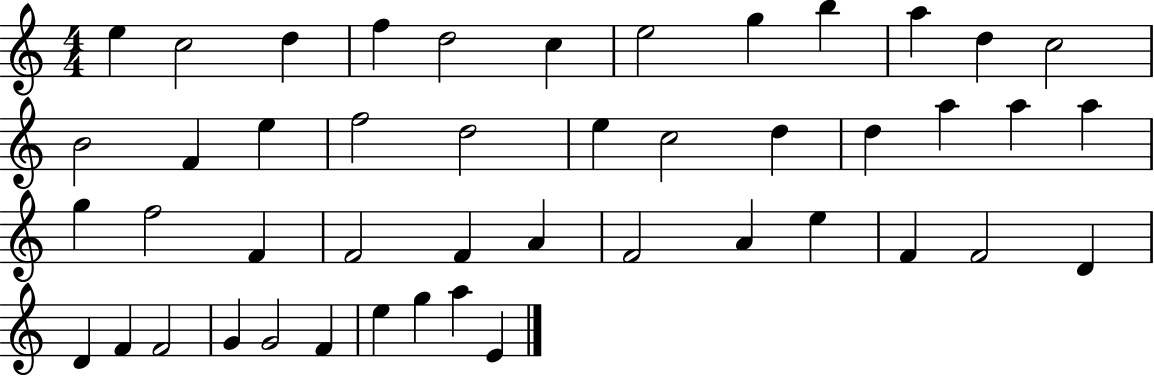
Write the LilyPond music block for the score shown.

{
  \clef treble
  \numericTimeSignature
  \time 4/4
  \key c \major
  e''4 c''2 d''4 | f''4 d''2 c''4 | e''2 g''4 b''4 | a''4 d''4 c''2 | \break b'2 f'4 e''4 | f''2 d''2 | e''4 c''2 d''4 | d''4 a''4 a''4 a''4 | \break g''4 f''2 f'4 | f'2 f'4 a'4 | f'2 a'4 e''4 | f'4 f'2 d'4 | \break d'4 f'4 f'2 | g'4 g'2 f'4 | e''4 g''4 a''4 e'4 | \bar "|."
}